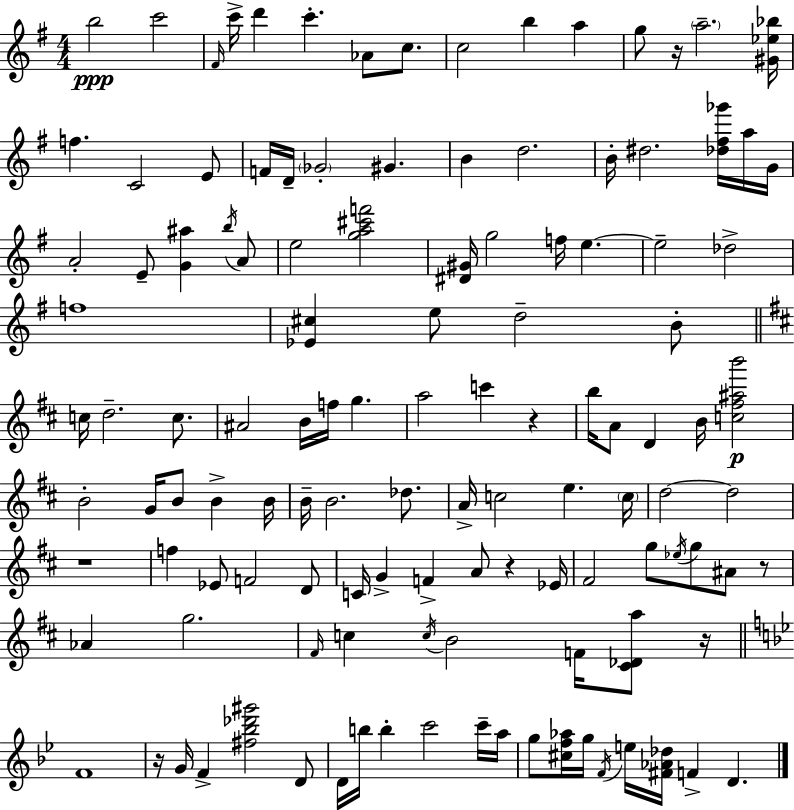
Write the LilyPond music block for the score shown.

{
  \clef treble
  \numericTimeSignature
  \time 4/4
  \key g \major
  b''2\ppp c'''2 | \grace { fis'16 } c'''16-> d'''4 c'''4.-. aes'8 c''8. | c''2 b''4 a''4 | g''8 r16 \parenthesize a''2.-- <gis' ees'' bes''>16 | \break f''4. c'2 e'8 | f'16 d'16-- \parenthesize ges'2-. gis'4. | b'4 d''2. | b'16-. dis''2. <des'' fis'' ges'''>16 a''16 g'16 | \break a'2-. e'8-- <g' ais''>4 \acciaccatura { b''16 } a'8 | e''2 <g'' a'' cis''' f'''>2 | <dis' gis'>16 g''2 f''16 e''4.~ | e''2-- des''2-> | \break f''1 | <ees' cis''>4 e''8 d''2-- b'8-. | \bar "||" \break \key b \minor c''16 d''2.-- c''8. | ais'2 b'16 f''16 g''4. | a''2 c'''4 r4 | b''16 a'8 d'4 b'16 <c'' fis'' ais'' b'''>2\p | \break b'2-. g'16 b'8 b'4-> b'16 | b'16-- b'2. des''8. | a'16-> c''2 e''4. \parenthesize c''16 | d''2~ d''2 | \break r1 | f''4 ees'8 f'2 d'8 | c'16 g'4-> f'4-> a'8 r4 ees'16 | fis'2 g''8 \acciaccatura { ees''16 } g''8 ais'8 r8 | \break aes'4 g''2. | \grace { fis'16 } c''4 \acciaccatura { c''16 } b'2 f'16 <cis' des' a''>8 r16 | \bar "||" \break \key g \minor f'1 | r16 g'16 f'4-> <fis'' bes'' des''' gis'''>2 d'8 | d'16 b''16 b''4-. c'''2 c'''16-- a''16 | g''8 <cis'' f'' aes''>16 g''16 \acciaccatura { f'16 } e''16 <fis' aes' des''>16 f'4-> d'4. | \break \bar "|."
}